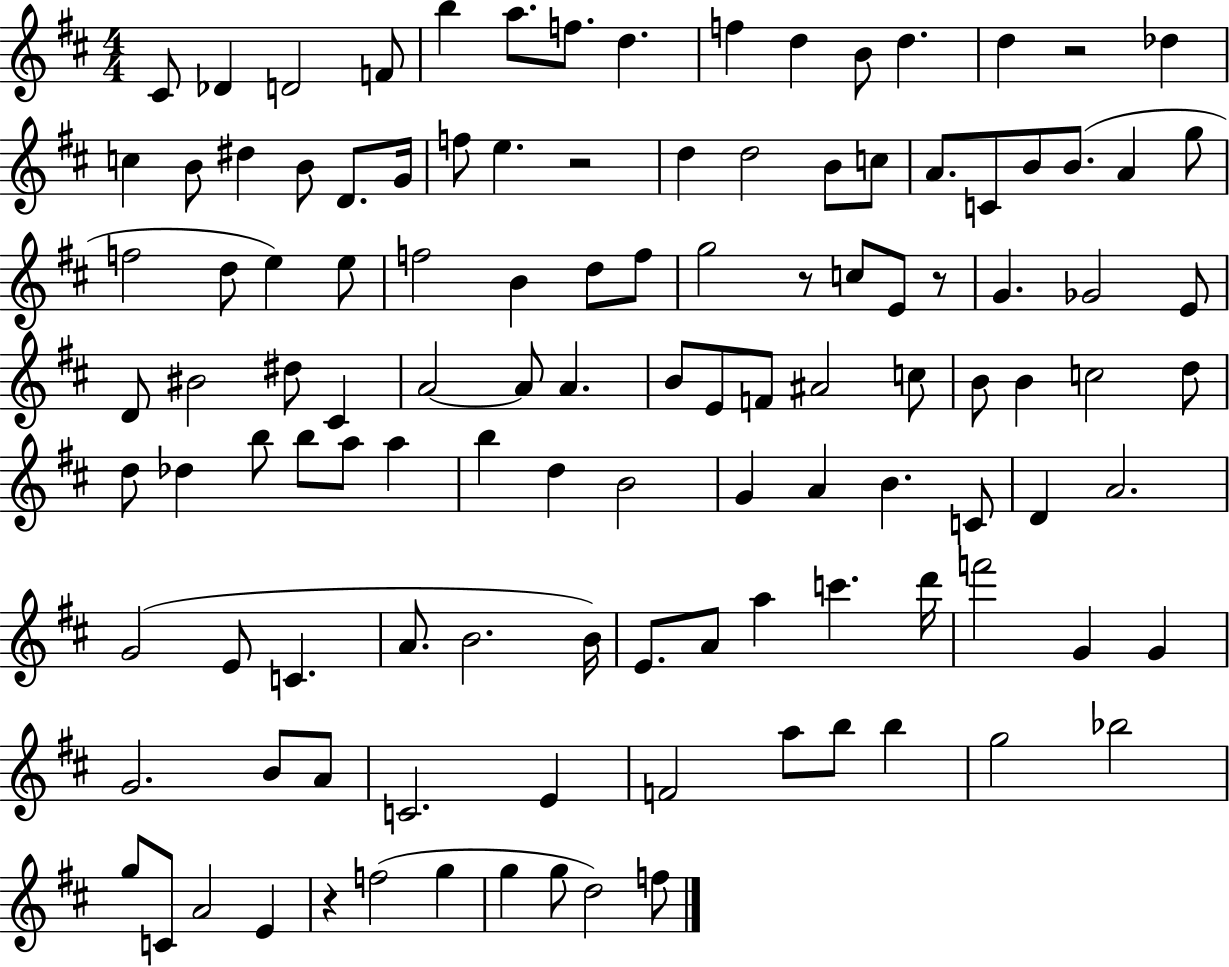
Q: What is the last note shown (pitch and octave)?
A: F5